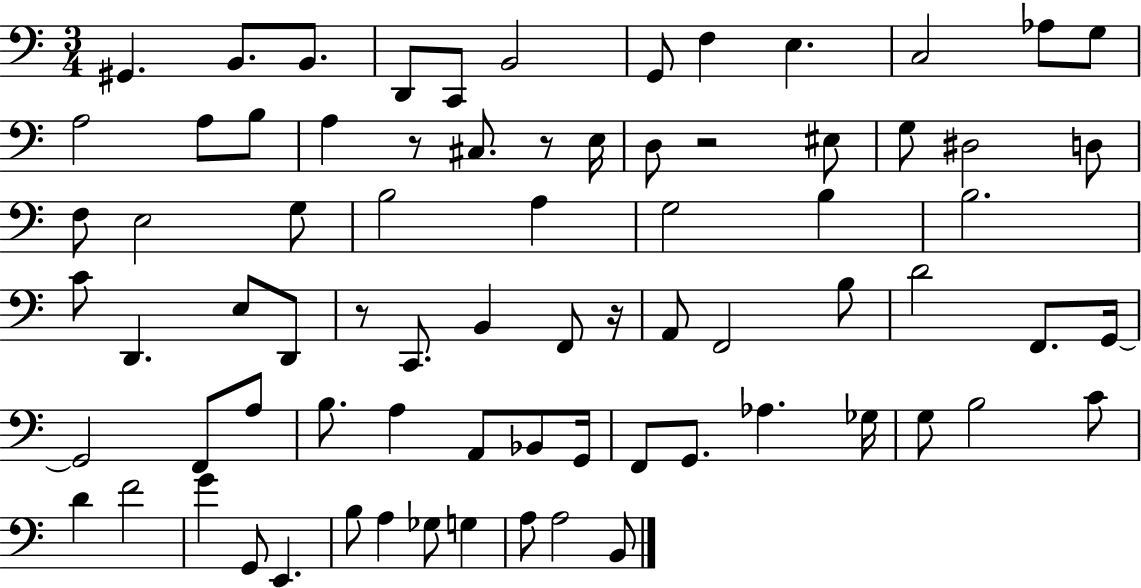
G#2/q. B2/e. B2/e. D2/e C2/e B2/h G2/e F3/q E3/q. C3/h Ab3/e G3/e A3/h A3/e B3/e A3/q R/e C#3/e. R/e E3/s D3/e R/h E#3/e G3/e D#3/h D3/e F3/e E3/h G3/e B3/h A3/q G3/h B3/q B3/h. C4/e D2/q. E3/e D2/e R/e C2/e. B2/q F2/e R/s A2/e F2/h B3/e D4/h F2/e. G2/s G2/h F2/e A3/e B3/e. A3/q A2/e Bb2/e G2/s F2/e G2/e. Ab3/q. Gb3/s G3/e B3/h C4/e D4/q F4/h G4/q G2/e E2/q. B3/e A3/q Gb3/e G3/q A3/e A3/h B2/e